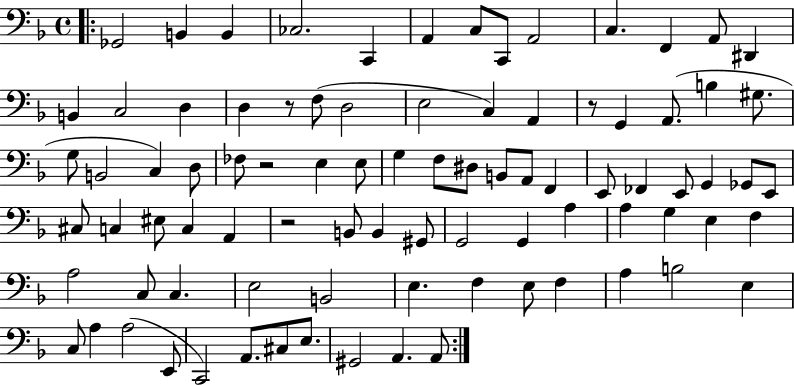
Gb2/h B2/q B2/q Cb3/h. C2/q A2/q C3/e C2/e A2/h C3/q. F2/q A2/e D#2/q B2/q C3/h D3/q D3/q R/e F3/e D3/h E3/h C3/q A2/q R/e G2/q A2/e. B3/q G#3/e. G3/e B2/h C3/q D3/e Fb3/e R/h E3/q E3/e G3/q F3/e D#3/e B2/e A2/e F2/q E2/e Fb2/q E2/e G2/q Gb2/e E2/e C#3/e C3/q E#3/e C3/q A2/q R/h B2/e B2/q G#2/e G2/h G2/q A3/q A3/q G3/q E3/q F3/q A3/h C3/e C3/q. E3/h B2/h E3/q. F3/q E3/e F3/q A3/q B3/h E3/q C3/e A3/q A3/h E2/e C2/h A2/e. C#3/e E3/e. G#2/h A2/q. A2/e